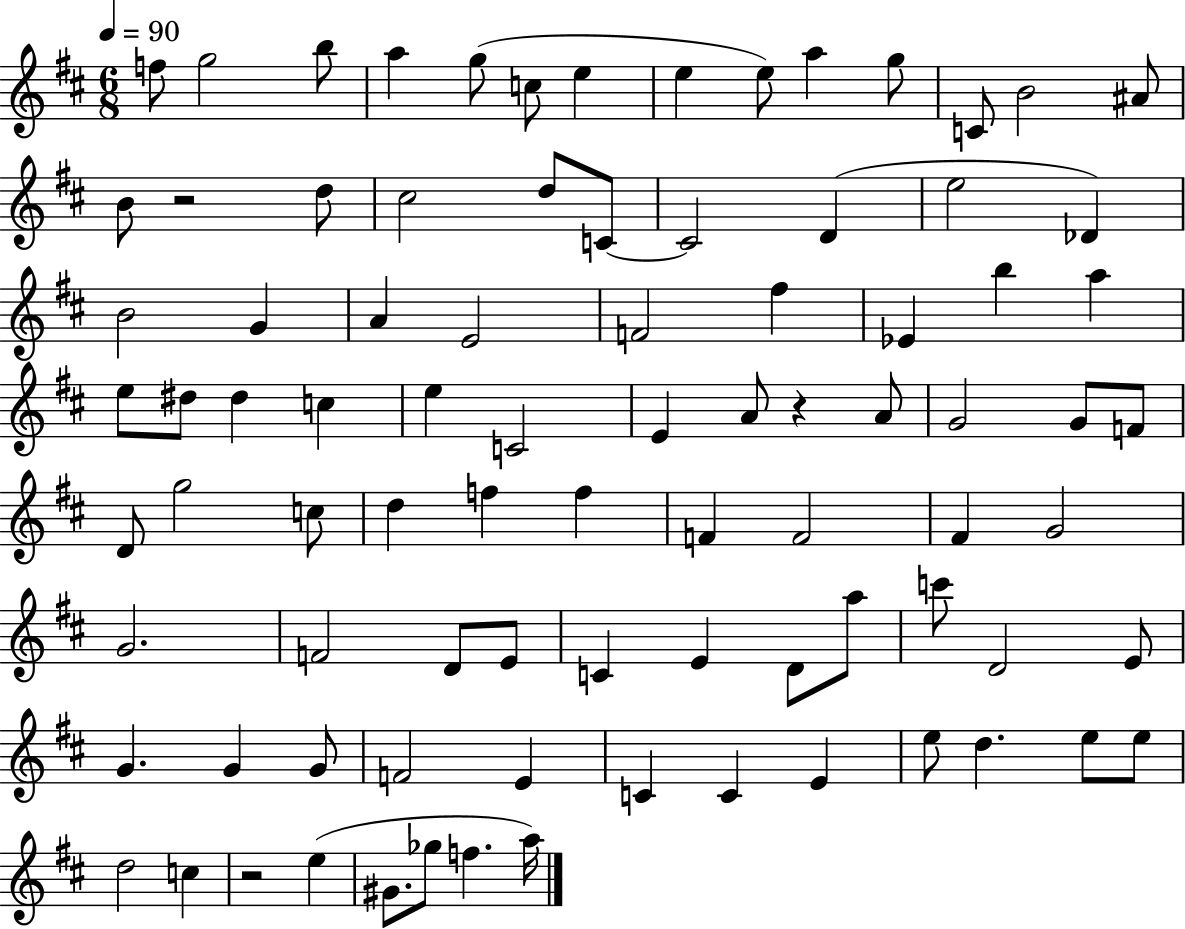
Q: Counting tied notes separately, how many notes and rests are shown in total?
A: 87